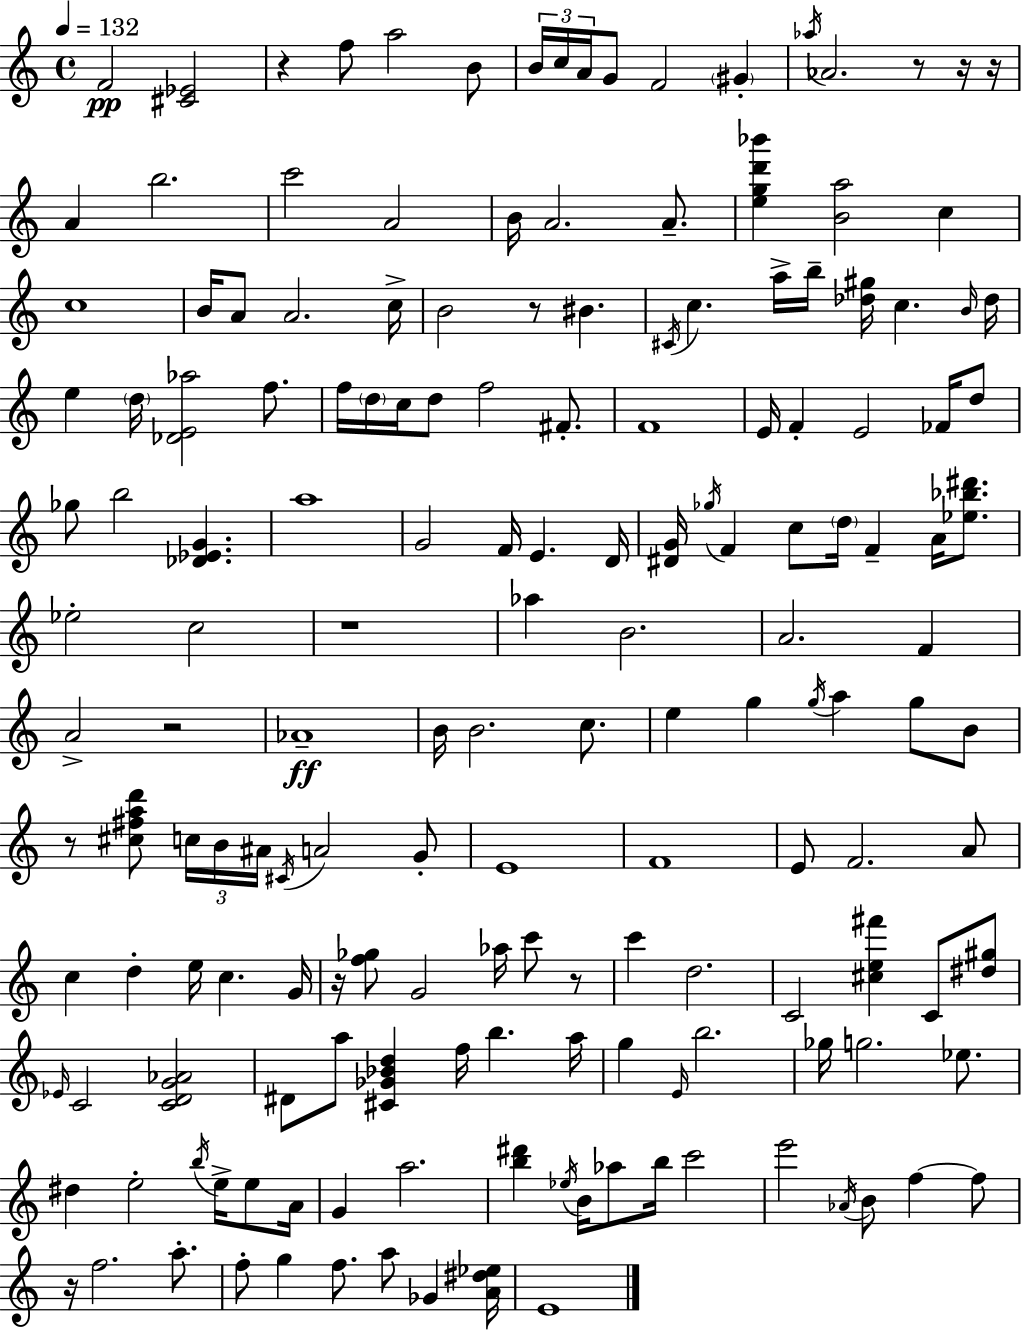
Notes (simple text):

F4/h [C#4,Eb4]/h R/q F5/e A5/h B4/e 3(B4/s C5/s A4/s) G4/e F4/h G#4/q {Ab5/s} Ab4/h. R/e R/s R/s A4/q B5/h. C6/h A4/h B4/s A4/h. A4/e. [E5,G5,D6,Bb6]/q [B4,A5]/h C5/q C5/w B4/s A4/e A4/h. C5/s B4/h R/e B#4/q. {C#4/s} C5/q. A5/s B5/s [Db5,G#5]/s C5/q. {B4/s} Db5/s E5/q D5/s [Db4,E4,Ab5]/h F5/e. F5/s D5/s C5/s D5/e F5/h F#4/e. F4/w E4/s F4/q E4/h Fb4/s D5/e Gb5/e B5/h [Db4,Eb4,G4]/q. A5/w G4/h F4/s E4/q. D4/s [D#4,G4]/s {Gb5/s} F4/q C5/e D5/s F4/q A4/s [Eb5,Bb5,D#6]/e. Eb5/h C5/h R/w Ab5/q B4/h. A4/h. F4/q A4/h R/h Ab4/w B4/s B4/h. C5/e. E5/q G5/q {G5/s} A5/q G5/e B4/e R/e [C#5,F#5,A5,D6]/e 3(C5/s B4/s A#4/s) {C#4/s} A4/h G4/e E4/w F4/w E4/e F4/h. A4/e C5/q D5/q E5/s C5/q. G4/s R/s [F5,Gb5]/e G4/h Ab5/s C6/e R/e C6/q D5/h. C4/h [C#5,E5,F#6]/q C4/e [D#5,G#5]/e {Eb4/s} C4/h [C4,D4,G4,Ab4]/h D#4/e A5/e [C#4,Gb4,Bb4,D5]/q F5/s B5/q. A5/s G5/q {E4/s} B5/h. Gb5/s G5/h. Eb5/e. D#5/q E5/h {B5/s} E5/s E5/e A4/s G4/q A5/h. [B5,D#6]/q {Eb5/s} B4/s Ab5/e B5/s C6/h E6/h {Ab4/s} B4/e F5/q F5/e R/s F5/h. A5/e. F5/e G5/q F5/e. A5/e Gb4/q [A4,D#5,Eb5]/s E4/w